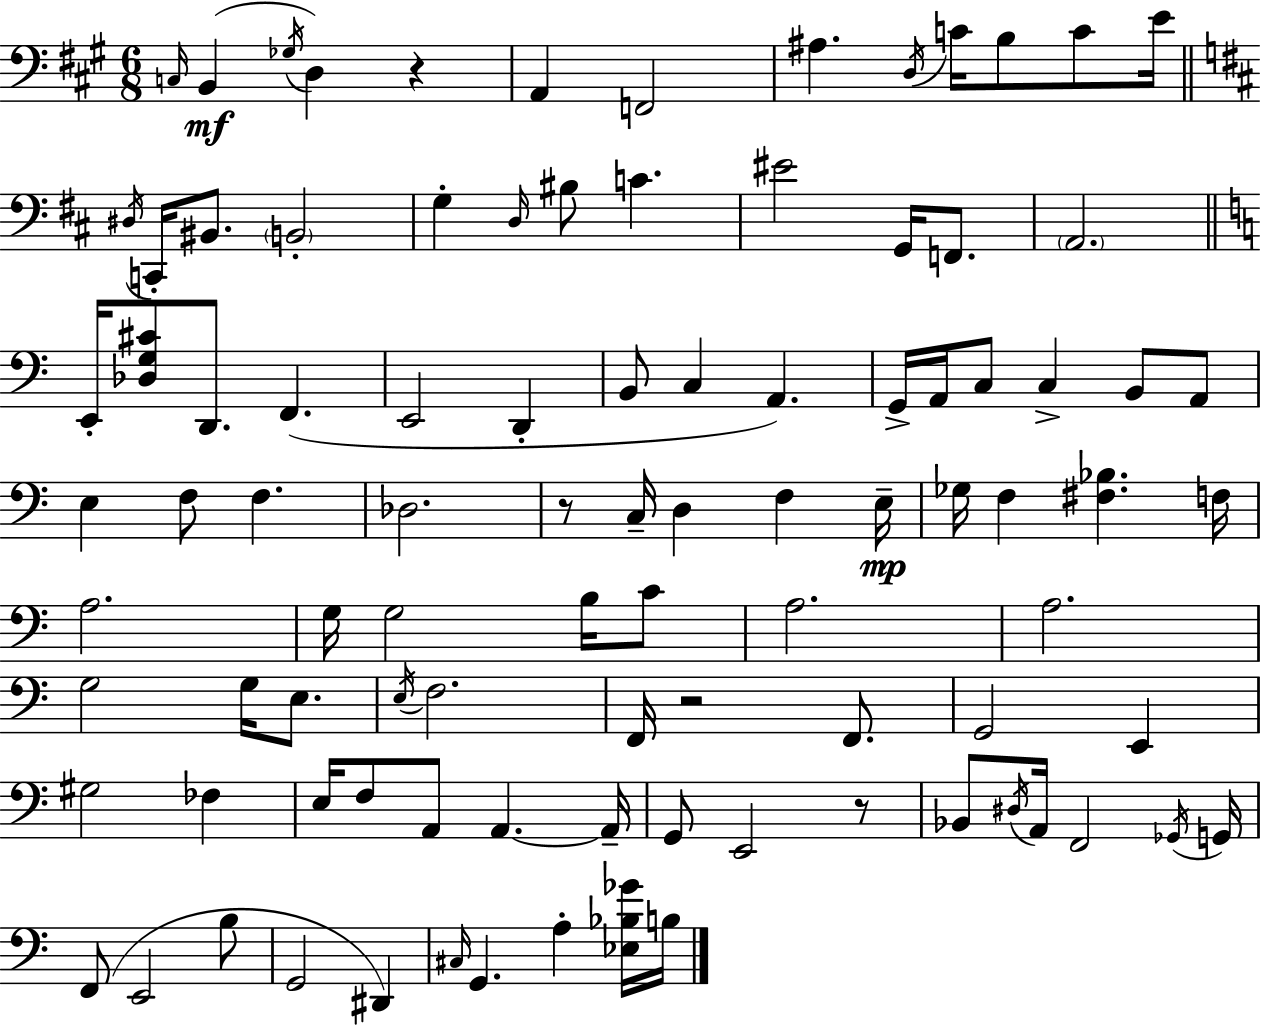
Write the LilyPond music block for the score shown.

{
  \clef bass
  \numericTimeSignature
  \time 6/8
  \key a \major
  \grace { c16 }(\mf b,4 \acciaccatura { ges16 } d4) r4 | a,4 f,2 | ais4. \acciaccatura { d16 } c'16 b8 c'8 e'16 | \bar "||" \break \key d \major \acciaccatura { dis16 } c,16-. bis,8. \parenthesize b,2-. | g4-. \grace { d16 } bis8 c'4. | eis'2 g,16 f,8. | \parenthesize a,2. | \break \bar "||" \break \key a \minor e,16-. <des g cis'>8 d,8. f,4.( | e,2 d,4-. | b,8 c4 a,4.) | g,16-> a,16 c8 c4-> b,8 a,8 | \break e4 f8 f4. | des2. | r8 c16-- d4 f4 e16--\mp | ges16 f4 <fis bes>4. f16 | \break a2. | g16 g2 b16 c'8 | a2. | a2. | \break g2 g16 e8. | \acciaccatura { e16 } f2. | f,16 r2 f,8. | g,2 e,4 | \break gis2 fes4 | e16 f8 a,8 a,4.~ a,16-- | g,8 e,2 r8 | bes,8 \acciaccatura { dis16 } a,16 f,2 \acciaccatura { ges,16 } g,16 | \break f,8( e,2 b8 | g,2 dis,4) | \grace { cis16 } g,4. a4-. <ees bes ges'>16 b16 | \bar "|."
}